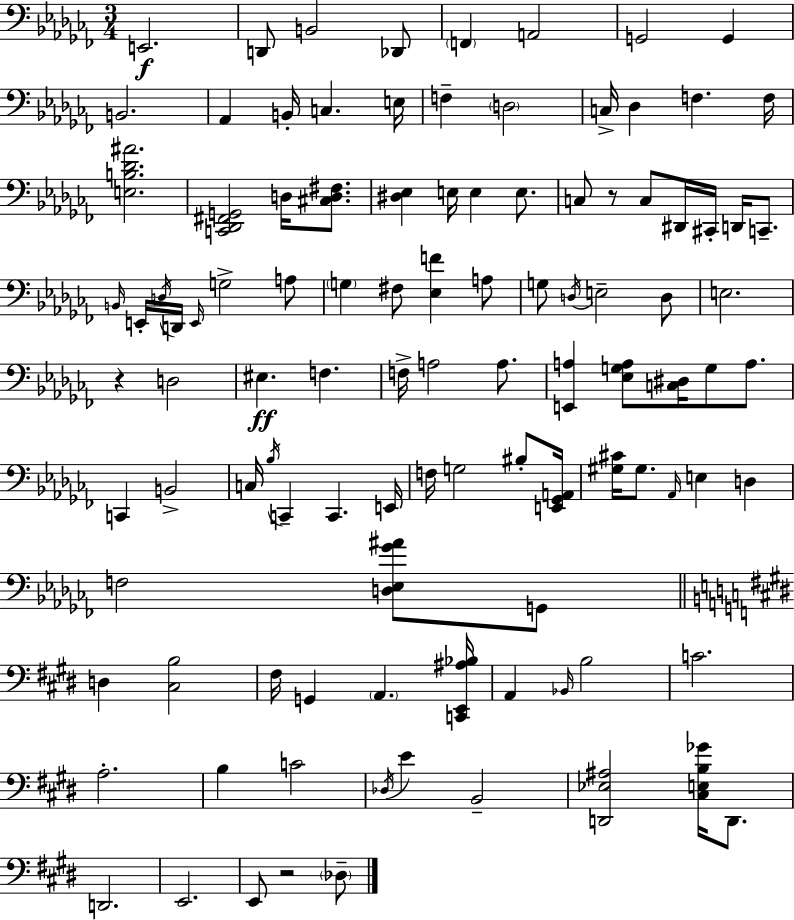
X:1
T:
M:3/4
L:1/8
K:Abm clef=bass
!f!=E,,6 | =D,, =B,,4 _D,, | =F,,2 =A,,4 | =G,,4 =G,,2 |
=B,,6 | A,,2 .=B,,/2 =C,3 =E,/2 | !tenuto!=F,2 =D,4 | !accent!=C,/2 D,2 =F,3 =F,/2 |
[=E,=B,D^A]6 | [=C,,D,,^F,,=G,,]4 =D,/2 [^C,=D,^F,]3/2 | [^D,E,]2 =E,/2 =E,2 =E,3/2 | =C, z =C, ^D,,/2 .^C,,/2 =D,,/2 !tenuto!=C,,3/2 |
{=B,,/2} .=E,,/2 {/=D,/2} =D,,/2 {=E,,/2} !accent!=G,4 =A, | =G,2 ^F, [E,=F]2 =A, | =G, {/=D,/2} !tenuto!=E,4 =D, | =E,6 |
z2 =D,4 | !ff!^E,3 =F,3 | !accent!=F,/2 =A,4 =A,3/2 | [=E,,=A,]2 [_E,=G,=A,] [=C,^D,]/2 =G, =A,3/2 |
=C,,2 !accent!=B,,4 | =C,/2 {/B,/2} !tenuto!=C,,2 =C,,3 =E,,/2 | =F,/2 =G,4 .^B, [=E,,_G,,=A,,]/2 | [^G,^C]/2 ^G,3/2 {A,,/2} =E,2 =D,2 |
=F,4 [=D,E,G^A] =G,, ||
K:E clef=bass
=D,2 [C,B,]4 | F,/2 =G,,2 A,,3 [=C,,E,,^A,_B,]/2 | A,,2 {_B,,/2} =B,4 | =C6 |
.A,6 | B,2 =C4 | {/_D,/2} E2 !tenuto!B,,4 | [=D,,_E,^A,]4 [C,=E,B,_G]/2 =D,,3/2 |
=D,,6 | E,,6 | E,, z4 !tenuto!_D, |]